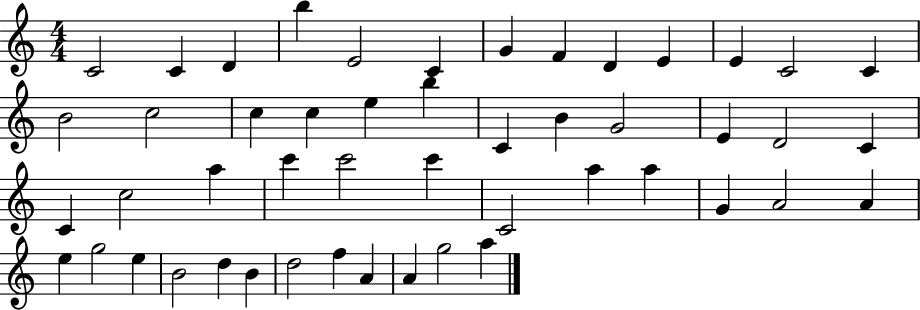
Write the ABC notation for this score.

X:1
T:
M:4/4
L:1/8
K:C
C4 C2 D2 | b2 E4 C2 | G2 F2 D2 E2 | E2 C4 C2 |
B4 c4 | c2 c2 e2 b2 | C2 B2 G4 | E2 D4 C2 |
C2 c4 a2 | c'2 c'4 c'2 | C4 a2 a2 | G2 A4 A2 |
e2 g4 e2 | B4 d2 B2 | d4 f2 A2 | A2 g4 a2 |]